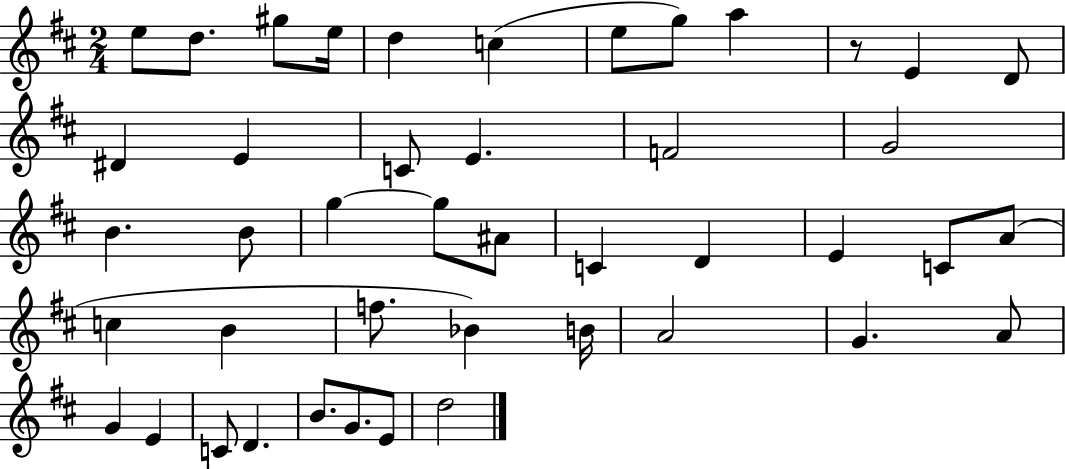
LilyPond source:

{
  \clef treble
  \numericTimeSignature
  \time 2/4
  \key d \major
  e''8 d''8. gis''8 e''16 | d''4 c''4( | e''8 g''8) a''4 | r8 e'4 d'8 | \break dis'4 e'4 | c'8 e'4. | f'2 | g'2 | \break b'4. b'8 | g''4~ g''8 ais'8 | c'4 d'4 | e'4 c'8 a'8( | \break c''4 b'4 | f''8. bes'4) b'16 | a'2 | g'4. a'8 | \break g'4 e'4 | c'8 d'4. | b'8. g'8. e'8 | d''2 | \break \bar "|."
}